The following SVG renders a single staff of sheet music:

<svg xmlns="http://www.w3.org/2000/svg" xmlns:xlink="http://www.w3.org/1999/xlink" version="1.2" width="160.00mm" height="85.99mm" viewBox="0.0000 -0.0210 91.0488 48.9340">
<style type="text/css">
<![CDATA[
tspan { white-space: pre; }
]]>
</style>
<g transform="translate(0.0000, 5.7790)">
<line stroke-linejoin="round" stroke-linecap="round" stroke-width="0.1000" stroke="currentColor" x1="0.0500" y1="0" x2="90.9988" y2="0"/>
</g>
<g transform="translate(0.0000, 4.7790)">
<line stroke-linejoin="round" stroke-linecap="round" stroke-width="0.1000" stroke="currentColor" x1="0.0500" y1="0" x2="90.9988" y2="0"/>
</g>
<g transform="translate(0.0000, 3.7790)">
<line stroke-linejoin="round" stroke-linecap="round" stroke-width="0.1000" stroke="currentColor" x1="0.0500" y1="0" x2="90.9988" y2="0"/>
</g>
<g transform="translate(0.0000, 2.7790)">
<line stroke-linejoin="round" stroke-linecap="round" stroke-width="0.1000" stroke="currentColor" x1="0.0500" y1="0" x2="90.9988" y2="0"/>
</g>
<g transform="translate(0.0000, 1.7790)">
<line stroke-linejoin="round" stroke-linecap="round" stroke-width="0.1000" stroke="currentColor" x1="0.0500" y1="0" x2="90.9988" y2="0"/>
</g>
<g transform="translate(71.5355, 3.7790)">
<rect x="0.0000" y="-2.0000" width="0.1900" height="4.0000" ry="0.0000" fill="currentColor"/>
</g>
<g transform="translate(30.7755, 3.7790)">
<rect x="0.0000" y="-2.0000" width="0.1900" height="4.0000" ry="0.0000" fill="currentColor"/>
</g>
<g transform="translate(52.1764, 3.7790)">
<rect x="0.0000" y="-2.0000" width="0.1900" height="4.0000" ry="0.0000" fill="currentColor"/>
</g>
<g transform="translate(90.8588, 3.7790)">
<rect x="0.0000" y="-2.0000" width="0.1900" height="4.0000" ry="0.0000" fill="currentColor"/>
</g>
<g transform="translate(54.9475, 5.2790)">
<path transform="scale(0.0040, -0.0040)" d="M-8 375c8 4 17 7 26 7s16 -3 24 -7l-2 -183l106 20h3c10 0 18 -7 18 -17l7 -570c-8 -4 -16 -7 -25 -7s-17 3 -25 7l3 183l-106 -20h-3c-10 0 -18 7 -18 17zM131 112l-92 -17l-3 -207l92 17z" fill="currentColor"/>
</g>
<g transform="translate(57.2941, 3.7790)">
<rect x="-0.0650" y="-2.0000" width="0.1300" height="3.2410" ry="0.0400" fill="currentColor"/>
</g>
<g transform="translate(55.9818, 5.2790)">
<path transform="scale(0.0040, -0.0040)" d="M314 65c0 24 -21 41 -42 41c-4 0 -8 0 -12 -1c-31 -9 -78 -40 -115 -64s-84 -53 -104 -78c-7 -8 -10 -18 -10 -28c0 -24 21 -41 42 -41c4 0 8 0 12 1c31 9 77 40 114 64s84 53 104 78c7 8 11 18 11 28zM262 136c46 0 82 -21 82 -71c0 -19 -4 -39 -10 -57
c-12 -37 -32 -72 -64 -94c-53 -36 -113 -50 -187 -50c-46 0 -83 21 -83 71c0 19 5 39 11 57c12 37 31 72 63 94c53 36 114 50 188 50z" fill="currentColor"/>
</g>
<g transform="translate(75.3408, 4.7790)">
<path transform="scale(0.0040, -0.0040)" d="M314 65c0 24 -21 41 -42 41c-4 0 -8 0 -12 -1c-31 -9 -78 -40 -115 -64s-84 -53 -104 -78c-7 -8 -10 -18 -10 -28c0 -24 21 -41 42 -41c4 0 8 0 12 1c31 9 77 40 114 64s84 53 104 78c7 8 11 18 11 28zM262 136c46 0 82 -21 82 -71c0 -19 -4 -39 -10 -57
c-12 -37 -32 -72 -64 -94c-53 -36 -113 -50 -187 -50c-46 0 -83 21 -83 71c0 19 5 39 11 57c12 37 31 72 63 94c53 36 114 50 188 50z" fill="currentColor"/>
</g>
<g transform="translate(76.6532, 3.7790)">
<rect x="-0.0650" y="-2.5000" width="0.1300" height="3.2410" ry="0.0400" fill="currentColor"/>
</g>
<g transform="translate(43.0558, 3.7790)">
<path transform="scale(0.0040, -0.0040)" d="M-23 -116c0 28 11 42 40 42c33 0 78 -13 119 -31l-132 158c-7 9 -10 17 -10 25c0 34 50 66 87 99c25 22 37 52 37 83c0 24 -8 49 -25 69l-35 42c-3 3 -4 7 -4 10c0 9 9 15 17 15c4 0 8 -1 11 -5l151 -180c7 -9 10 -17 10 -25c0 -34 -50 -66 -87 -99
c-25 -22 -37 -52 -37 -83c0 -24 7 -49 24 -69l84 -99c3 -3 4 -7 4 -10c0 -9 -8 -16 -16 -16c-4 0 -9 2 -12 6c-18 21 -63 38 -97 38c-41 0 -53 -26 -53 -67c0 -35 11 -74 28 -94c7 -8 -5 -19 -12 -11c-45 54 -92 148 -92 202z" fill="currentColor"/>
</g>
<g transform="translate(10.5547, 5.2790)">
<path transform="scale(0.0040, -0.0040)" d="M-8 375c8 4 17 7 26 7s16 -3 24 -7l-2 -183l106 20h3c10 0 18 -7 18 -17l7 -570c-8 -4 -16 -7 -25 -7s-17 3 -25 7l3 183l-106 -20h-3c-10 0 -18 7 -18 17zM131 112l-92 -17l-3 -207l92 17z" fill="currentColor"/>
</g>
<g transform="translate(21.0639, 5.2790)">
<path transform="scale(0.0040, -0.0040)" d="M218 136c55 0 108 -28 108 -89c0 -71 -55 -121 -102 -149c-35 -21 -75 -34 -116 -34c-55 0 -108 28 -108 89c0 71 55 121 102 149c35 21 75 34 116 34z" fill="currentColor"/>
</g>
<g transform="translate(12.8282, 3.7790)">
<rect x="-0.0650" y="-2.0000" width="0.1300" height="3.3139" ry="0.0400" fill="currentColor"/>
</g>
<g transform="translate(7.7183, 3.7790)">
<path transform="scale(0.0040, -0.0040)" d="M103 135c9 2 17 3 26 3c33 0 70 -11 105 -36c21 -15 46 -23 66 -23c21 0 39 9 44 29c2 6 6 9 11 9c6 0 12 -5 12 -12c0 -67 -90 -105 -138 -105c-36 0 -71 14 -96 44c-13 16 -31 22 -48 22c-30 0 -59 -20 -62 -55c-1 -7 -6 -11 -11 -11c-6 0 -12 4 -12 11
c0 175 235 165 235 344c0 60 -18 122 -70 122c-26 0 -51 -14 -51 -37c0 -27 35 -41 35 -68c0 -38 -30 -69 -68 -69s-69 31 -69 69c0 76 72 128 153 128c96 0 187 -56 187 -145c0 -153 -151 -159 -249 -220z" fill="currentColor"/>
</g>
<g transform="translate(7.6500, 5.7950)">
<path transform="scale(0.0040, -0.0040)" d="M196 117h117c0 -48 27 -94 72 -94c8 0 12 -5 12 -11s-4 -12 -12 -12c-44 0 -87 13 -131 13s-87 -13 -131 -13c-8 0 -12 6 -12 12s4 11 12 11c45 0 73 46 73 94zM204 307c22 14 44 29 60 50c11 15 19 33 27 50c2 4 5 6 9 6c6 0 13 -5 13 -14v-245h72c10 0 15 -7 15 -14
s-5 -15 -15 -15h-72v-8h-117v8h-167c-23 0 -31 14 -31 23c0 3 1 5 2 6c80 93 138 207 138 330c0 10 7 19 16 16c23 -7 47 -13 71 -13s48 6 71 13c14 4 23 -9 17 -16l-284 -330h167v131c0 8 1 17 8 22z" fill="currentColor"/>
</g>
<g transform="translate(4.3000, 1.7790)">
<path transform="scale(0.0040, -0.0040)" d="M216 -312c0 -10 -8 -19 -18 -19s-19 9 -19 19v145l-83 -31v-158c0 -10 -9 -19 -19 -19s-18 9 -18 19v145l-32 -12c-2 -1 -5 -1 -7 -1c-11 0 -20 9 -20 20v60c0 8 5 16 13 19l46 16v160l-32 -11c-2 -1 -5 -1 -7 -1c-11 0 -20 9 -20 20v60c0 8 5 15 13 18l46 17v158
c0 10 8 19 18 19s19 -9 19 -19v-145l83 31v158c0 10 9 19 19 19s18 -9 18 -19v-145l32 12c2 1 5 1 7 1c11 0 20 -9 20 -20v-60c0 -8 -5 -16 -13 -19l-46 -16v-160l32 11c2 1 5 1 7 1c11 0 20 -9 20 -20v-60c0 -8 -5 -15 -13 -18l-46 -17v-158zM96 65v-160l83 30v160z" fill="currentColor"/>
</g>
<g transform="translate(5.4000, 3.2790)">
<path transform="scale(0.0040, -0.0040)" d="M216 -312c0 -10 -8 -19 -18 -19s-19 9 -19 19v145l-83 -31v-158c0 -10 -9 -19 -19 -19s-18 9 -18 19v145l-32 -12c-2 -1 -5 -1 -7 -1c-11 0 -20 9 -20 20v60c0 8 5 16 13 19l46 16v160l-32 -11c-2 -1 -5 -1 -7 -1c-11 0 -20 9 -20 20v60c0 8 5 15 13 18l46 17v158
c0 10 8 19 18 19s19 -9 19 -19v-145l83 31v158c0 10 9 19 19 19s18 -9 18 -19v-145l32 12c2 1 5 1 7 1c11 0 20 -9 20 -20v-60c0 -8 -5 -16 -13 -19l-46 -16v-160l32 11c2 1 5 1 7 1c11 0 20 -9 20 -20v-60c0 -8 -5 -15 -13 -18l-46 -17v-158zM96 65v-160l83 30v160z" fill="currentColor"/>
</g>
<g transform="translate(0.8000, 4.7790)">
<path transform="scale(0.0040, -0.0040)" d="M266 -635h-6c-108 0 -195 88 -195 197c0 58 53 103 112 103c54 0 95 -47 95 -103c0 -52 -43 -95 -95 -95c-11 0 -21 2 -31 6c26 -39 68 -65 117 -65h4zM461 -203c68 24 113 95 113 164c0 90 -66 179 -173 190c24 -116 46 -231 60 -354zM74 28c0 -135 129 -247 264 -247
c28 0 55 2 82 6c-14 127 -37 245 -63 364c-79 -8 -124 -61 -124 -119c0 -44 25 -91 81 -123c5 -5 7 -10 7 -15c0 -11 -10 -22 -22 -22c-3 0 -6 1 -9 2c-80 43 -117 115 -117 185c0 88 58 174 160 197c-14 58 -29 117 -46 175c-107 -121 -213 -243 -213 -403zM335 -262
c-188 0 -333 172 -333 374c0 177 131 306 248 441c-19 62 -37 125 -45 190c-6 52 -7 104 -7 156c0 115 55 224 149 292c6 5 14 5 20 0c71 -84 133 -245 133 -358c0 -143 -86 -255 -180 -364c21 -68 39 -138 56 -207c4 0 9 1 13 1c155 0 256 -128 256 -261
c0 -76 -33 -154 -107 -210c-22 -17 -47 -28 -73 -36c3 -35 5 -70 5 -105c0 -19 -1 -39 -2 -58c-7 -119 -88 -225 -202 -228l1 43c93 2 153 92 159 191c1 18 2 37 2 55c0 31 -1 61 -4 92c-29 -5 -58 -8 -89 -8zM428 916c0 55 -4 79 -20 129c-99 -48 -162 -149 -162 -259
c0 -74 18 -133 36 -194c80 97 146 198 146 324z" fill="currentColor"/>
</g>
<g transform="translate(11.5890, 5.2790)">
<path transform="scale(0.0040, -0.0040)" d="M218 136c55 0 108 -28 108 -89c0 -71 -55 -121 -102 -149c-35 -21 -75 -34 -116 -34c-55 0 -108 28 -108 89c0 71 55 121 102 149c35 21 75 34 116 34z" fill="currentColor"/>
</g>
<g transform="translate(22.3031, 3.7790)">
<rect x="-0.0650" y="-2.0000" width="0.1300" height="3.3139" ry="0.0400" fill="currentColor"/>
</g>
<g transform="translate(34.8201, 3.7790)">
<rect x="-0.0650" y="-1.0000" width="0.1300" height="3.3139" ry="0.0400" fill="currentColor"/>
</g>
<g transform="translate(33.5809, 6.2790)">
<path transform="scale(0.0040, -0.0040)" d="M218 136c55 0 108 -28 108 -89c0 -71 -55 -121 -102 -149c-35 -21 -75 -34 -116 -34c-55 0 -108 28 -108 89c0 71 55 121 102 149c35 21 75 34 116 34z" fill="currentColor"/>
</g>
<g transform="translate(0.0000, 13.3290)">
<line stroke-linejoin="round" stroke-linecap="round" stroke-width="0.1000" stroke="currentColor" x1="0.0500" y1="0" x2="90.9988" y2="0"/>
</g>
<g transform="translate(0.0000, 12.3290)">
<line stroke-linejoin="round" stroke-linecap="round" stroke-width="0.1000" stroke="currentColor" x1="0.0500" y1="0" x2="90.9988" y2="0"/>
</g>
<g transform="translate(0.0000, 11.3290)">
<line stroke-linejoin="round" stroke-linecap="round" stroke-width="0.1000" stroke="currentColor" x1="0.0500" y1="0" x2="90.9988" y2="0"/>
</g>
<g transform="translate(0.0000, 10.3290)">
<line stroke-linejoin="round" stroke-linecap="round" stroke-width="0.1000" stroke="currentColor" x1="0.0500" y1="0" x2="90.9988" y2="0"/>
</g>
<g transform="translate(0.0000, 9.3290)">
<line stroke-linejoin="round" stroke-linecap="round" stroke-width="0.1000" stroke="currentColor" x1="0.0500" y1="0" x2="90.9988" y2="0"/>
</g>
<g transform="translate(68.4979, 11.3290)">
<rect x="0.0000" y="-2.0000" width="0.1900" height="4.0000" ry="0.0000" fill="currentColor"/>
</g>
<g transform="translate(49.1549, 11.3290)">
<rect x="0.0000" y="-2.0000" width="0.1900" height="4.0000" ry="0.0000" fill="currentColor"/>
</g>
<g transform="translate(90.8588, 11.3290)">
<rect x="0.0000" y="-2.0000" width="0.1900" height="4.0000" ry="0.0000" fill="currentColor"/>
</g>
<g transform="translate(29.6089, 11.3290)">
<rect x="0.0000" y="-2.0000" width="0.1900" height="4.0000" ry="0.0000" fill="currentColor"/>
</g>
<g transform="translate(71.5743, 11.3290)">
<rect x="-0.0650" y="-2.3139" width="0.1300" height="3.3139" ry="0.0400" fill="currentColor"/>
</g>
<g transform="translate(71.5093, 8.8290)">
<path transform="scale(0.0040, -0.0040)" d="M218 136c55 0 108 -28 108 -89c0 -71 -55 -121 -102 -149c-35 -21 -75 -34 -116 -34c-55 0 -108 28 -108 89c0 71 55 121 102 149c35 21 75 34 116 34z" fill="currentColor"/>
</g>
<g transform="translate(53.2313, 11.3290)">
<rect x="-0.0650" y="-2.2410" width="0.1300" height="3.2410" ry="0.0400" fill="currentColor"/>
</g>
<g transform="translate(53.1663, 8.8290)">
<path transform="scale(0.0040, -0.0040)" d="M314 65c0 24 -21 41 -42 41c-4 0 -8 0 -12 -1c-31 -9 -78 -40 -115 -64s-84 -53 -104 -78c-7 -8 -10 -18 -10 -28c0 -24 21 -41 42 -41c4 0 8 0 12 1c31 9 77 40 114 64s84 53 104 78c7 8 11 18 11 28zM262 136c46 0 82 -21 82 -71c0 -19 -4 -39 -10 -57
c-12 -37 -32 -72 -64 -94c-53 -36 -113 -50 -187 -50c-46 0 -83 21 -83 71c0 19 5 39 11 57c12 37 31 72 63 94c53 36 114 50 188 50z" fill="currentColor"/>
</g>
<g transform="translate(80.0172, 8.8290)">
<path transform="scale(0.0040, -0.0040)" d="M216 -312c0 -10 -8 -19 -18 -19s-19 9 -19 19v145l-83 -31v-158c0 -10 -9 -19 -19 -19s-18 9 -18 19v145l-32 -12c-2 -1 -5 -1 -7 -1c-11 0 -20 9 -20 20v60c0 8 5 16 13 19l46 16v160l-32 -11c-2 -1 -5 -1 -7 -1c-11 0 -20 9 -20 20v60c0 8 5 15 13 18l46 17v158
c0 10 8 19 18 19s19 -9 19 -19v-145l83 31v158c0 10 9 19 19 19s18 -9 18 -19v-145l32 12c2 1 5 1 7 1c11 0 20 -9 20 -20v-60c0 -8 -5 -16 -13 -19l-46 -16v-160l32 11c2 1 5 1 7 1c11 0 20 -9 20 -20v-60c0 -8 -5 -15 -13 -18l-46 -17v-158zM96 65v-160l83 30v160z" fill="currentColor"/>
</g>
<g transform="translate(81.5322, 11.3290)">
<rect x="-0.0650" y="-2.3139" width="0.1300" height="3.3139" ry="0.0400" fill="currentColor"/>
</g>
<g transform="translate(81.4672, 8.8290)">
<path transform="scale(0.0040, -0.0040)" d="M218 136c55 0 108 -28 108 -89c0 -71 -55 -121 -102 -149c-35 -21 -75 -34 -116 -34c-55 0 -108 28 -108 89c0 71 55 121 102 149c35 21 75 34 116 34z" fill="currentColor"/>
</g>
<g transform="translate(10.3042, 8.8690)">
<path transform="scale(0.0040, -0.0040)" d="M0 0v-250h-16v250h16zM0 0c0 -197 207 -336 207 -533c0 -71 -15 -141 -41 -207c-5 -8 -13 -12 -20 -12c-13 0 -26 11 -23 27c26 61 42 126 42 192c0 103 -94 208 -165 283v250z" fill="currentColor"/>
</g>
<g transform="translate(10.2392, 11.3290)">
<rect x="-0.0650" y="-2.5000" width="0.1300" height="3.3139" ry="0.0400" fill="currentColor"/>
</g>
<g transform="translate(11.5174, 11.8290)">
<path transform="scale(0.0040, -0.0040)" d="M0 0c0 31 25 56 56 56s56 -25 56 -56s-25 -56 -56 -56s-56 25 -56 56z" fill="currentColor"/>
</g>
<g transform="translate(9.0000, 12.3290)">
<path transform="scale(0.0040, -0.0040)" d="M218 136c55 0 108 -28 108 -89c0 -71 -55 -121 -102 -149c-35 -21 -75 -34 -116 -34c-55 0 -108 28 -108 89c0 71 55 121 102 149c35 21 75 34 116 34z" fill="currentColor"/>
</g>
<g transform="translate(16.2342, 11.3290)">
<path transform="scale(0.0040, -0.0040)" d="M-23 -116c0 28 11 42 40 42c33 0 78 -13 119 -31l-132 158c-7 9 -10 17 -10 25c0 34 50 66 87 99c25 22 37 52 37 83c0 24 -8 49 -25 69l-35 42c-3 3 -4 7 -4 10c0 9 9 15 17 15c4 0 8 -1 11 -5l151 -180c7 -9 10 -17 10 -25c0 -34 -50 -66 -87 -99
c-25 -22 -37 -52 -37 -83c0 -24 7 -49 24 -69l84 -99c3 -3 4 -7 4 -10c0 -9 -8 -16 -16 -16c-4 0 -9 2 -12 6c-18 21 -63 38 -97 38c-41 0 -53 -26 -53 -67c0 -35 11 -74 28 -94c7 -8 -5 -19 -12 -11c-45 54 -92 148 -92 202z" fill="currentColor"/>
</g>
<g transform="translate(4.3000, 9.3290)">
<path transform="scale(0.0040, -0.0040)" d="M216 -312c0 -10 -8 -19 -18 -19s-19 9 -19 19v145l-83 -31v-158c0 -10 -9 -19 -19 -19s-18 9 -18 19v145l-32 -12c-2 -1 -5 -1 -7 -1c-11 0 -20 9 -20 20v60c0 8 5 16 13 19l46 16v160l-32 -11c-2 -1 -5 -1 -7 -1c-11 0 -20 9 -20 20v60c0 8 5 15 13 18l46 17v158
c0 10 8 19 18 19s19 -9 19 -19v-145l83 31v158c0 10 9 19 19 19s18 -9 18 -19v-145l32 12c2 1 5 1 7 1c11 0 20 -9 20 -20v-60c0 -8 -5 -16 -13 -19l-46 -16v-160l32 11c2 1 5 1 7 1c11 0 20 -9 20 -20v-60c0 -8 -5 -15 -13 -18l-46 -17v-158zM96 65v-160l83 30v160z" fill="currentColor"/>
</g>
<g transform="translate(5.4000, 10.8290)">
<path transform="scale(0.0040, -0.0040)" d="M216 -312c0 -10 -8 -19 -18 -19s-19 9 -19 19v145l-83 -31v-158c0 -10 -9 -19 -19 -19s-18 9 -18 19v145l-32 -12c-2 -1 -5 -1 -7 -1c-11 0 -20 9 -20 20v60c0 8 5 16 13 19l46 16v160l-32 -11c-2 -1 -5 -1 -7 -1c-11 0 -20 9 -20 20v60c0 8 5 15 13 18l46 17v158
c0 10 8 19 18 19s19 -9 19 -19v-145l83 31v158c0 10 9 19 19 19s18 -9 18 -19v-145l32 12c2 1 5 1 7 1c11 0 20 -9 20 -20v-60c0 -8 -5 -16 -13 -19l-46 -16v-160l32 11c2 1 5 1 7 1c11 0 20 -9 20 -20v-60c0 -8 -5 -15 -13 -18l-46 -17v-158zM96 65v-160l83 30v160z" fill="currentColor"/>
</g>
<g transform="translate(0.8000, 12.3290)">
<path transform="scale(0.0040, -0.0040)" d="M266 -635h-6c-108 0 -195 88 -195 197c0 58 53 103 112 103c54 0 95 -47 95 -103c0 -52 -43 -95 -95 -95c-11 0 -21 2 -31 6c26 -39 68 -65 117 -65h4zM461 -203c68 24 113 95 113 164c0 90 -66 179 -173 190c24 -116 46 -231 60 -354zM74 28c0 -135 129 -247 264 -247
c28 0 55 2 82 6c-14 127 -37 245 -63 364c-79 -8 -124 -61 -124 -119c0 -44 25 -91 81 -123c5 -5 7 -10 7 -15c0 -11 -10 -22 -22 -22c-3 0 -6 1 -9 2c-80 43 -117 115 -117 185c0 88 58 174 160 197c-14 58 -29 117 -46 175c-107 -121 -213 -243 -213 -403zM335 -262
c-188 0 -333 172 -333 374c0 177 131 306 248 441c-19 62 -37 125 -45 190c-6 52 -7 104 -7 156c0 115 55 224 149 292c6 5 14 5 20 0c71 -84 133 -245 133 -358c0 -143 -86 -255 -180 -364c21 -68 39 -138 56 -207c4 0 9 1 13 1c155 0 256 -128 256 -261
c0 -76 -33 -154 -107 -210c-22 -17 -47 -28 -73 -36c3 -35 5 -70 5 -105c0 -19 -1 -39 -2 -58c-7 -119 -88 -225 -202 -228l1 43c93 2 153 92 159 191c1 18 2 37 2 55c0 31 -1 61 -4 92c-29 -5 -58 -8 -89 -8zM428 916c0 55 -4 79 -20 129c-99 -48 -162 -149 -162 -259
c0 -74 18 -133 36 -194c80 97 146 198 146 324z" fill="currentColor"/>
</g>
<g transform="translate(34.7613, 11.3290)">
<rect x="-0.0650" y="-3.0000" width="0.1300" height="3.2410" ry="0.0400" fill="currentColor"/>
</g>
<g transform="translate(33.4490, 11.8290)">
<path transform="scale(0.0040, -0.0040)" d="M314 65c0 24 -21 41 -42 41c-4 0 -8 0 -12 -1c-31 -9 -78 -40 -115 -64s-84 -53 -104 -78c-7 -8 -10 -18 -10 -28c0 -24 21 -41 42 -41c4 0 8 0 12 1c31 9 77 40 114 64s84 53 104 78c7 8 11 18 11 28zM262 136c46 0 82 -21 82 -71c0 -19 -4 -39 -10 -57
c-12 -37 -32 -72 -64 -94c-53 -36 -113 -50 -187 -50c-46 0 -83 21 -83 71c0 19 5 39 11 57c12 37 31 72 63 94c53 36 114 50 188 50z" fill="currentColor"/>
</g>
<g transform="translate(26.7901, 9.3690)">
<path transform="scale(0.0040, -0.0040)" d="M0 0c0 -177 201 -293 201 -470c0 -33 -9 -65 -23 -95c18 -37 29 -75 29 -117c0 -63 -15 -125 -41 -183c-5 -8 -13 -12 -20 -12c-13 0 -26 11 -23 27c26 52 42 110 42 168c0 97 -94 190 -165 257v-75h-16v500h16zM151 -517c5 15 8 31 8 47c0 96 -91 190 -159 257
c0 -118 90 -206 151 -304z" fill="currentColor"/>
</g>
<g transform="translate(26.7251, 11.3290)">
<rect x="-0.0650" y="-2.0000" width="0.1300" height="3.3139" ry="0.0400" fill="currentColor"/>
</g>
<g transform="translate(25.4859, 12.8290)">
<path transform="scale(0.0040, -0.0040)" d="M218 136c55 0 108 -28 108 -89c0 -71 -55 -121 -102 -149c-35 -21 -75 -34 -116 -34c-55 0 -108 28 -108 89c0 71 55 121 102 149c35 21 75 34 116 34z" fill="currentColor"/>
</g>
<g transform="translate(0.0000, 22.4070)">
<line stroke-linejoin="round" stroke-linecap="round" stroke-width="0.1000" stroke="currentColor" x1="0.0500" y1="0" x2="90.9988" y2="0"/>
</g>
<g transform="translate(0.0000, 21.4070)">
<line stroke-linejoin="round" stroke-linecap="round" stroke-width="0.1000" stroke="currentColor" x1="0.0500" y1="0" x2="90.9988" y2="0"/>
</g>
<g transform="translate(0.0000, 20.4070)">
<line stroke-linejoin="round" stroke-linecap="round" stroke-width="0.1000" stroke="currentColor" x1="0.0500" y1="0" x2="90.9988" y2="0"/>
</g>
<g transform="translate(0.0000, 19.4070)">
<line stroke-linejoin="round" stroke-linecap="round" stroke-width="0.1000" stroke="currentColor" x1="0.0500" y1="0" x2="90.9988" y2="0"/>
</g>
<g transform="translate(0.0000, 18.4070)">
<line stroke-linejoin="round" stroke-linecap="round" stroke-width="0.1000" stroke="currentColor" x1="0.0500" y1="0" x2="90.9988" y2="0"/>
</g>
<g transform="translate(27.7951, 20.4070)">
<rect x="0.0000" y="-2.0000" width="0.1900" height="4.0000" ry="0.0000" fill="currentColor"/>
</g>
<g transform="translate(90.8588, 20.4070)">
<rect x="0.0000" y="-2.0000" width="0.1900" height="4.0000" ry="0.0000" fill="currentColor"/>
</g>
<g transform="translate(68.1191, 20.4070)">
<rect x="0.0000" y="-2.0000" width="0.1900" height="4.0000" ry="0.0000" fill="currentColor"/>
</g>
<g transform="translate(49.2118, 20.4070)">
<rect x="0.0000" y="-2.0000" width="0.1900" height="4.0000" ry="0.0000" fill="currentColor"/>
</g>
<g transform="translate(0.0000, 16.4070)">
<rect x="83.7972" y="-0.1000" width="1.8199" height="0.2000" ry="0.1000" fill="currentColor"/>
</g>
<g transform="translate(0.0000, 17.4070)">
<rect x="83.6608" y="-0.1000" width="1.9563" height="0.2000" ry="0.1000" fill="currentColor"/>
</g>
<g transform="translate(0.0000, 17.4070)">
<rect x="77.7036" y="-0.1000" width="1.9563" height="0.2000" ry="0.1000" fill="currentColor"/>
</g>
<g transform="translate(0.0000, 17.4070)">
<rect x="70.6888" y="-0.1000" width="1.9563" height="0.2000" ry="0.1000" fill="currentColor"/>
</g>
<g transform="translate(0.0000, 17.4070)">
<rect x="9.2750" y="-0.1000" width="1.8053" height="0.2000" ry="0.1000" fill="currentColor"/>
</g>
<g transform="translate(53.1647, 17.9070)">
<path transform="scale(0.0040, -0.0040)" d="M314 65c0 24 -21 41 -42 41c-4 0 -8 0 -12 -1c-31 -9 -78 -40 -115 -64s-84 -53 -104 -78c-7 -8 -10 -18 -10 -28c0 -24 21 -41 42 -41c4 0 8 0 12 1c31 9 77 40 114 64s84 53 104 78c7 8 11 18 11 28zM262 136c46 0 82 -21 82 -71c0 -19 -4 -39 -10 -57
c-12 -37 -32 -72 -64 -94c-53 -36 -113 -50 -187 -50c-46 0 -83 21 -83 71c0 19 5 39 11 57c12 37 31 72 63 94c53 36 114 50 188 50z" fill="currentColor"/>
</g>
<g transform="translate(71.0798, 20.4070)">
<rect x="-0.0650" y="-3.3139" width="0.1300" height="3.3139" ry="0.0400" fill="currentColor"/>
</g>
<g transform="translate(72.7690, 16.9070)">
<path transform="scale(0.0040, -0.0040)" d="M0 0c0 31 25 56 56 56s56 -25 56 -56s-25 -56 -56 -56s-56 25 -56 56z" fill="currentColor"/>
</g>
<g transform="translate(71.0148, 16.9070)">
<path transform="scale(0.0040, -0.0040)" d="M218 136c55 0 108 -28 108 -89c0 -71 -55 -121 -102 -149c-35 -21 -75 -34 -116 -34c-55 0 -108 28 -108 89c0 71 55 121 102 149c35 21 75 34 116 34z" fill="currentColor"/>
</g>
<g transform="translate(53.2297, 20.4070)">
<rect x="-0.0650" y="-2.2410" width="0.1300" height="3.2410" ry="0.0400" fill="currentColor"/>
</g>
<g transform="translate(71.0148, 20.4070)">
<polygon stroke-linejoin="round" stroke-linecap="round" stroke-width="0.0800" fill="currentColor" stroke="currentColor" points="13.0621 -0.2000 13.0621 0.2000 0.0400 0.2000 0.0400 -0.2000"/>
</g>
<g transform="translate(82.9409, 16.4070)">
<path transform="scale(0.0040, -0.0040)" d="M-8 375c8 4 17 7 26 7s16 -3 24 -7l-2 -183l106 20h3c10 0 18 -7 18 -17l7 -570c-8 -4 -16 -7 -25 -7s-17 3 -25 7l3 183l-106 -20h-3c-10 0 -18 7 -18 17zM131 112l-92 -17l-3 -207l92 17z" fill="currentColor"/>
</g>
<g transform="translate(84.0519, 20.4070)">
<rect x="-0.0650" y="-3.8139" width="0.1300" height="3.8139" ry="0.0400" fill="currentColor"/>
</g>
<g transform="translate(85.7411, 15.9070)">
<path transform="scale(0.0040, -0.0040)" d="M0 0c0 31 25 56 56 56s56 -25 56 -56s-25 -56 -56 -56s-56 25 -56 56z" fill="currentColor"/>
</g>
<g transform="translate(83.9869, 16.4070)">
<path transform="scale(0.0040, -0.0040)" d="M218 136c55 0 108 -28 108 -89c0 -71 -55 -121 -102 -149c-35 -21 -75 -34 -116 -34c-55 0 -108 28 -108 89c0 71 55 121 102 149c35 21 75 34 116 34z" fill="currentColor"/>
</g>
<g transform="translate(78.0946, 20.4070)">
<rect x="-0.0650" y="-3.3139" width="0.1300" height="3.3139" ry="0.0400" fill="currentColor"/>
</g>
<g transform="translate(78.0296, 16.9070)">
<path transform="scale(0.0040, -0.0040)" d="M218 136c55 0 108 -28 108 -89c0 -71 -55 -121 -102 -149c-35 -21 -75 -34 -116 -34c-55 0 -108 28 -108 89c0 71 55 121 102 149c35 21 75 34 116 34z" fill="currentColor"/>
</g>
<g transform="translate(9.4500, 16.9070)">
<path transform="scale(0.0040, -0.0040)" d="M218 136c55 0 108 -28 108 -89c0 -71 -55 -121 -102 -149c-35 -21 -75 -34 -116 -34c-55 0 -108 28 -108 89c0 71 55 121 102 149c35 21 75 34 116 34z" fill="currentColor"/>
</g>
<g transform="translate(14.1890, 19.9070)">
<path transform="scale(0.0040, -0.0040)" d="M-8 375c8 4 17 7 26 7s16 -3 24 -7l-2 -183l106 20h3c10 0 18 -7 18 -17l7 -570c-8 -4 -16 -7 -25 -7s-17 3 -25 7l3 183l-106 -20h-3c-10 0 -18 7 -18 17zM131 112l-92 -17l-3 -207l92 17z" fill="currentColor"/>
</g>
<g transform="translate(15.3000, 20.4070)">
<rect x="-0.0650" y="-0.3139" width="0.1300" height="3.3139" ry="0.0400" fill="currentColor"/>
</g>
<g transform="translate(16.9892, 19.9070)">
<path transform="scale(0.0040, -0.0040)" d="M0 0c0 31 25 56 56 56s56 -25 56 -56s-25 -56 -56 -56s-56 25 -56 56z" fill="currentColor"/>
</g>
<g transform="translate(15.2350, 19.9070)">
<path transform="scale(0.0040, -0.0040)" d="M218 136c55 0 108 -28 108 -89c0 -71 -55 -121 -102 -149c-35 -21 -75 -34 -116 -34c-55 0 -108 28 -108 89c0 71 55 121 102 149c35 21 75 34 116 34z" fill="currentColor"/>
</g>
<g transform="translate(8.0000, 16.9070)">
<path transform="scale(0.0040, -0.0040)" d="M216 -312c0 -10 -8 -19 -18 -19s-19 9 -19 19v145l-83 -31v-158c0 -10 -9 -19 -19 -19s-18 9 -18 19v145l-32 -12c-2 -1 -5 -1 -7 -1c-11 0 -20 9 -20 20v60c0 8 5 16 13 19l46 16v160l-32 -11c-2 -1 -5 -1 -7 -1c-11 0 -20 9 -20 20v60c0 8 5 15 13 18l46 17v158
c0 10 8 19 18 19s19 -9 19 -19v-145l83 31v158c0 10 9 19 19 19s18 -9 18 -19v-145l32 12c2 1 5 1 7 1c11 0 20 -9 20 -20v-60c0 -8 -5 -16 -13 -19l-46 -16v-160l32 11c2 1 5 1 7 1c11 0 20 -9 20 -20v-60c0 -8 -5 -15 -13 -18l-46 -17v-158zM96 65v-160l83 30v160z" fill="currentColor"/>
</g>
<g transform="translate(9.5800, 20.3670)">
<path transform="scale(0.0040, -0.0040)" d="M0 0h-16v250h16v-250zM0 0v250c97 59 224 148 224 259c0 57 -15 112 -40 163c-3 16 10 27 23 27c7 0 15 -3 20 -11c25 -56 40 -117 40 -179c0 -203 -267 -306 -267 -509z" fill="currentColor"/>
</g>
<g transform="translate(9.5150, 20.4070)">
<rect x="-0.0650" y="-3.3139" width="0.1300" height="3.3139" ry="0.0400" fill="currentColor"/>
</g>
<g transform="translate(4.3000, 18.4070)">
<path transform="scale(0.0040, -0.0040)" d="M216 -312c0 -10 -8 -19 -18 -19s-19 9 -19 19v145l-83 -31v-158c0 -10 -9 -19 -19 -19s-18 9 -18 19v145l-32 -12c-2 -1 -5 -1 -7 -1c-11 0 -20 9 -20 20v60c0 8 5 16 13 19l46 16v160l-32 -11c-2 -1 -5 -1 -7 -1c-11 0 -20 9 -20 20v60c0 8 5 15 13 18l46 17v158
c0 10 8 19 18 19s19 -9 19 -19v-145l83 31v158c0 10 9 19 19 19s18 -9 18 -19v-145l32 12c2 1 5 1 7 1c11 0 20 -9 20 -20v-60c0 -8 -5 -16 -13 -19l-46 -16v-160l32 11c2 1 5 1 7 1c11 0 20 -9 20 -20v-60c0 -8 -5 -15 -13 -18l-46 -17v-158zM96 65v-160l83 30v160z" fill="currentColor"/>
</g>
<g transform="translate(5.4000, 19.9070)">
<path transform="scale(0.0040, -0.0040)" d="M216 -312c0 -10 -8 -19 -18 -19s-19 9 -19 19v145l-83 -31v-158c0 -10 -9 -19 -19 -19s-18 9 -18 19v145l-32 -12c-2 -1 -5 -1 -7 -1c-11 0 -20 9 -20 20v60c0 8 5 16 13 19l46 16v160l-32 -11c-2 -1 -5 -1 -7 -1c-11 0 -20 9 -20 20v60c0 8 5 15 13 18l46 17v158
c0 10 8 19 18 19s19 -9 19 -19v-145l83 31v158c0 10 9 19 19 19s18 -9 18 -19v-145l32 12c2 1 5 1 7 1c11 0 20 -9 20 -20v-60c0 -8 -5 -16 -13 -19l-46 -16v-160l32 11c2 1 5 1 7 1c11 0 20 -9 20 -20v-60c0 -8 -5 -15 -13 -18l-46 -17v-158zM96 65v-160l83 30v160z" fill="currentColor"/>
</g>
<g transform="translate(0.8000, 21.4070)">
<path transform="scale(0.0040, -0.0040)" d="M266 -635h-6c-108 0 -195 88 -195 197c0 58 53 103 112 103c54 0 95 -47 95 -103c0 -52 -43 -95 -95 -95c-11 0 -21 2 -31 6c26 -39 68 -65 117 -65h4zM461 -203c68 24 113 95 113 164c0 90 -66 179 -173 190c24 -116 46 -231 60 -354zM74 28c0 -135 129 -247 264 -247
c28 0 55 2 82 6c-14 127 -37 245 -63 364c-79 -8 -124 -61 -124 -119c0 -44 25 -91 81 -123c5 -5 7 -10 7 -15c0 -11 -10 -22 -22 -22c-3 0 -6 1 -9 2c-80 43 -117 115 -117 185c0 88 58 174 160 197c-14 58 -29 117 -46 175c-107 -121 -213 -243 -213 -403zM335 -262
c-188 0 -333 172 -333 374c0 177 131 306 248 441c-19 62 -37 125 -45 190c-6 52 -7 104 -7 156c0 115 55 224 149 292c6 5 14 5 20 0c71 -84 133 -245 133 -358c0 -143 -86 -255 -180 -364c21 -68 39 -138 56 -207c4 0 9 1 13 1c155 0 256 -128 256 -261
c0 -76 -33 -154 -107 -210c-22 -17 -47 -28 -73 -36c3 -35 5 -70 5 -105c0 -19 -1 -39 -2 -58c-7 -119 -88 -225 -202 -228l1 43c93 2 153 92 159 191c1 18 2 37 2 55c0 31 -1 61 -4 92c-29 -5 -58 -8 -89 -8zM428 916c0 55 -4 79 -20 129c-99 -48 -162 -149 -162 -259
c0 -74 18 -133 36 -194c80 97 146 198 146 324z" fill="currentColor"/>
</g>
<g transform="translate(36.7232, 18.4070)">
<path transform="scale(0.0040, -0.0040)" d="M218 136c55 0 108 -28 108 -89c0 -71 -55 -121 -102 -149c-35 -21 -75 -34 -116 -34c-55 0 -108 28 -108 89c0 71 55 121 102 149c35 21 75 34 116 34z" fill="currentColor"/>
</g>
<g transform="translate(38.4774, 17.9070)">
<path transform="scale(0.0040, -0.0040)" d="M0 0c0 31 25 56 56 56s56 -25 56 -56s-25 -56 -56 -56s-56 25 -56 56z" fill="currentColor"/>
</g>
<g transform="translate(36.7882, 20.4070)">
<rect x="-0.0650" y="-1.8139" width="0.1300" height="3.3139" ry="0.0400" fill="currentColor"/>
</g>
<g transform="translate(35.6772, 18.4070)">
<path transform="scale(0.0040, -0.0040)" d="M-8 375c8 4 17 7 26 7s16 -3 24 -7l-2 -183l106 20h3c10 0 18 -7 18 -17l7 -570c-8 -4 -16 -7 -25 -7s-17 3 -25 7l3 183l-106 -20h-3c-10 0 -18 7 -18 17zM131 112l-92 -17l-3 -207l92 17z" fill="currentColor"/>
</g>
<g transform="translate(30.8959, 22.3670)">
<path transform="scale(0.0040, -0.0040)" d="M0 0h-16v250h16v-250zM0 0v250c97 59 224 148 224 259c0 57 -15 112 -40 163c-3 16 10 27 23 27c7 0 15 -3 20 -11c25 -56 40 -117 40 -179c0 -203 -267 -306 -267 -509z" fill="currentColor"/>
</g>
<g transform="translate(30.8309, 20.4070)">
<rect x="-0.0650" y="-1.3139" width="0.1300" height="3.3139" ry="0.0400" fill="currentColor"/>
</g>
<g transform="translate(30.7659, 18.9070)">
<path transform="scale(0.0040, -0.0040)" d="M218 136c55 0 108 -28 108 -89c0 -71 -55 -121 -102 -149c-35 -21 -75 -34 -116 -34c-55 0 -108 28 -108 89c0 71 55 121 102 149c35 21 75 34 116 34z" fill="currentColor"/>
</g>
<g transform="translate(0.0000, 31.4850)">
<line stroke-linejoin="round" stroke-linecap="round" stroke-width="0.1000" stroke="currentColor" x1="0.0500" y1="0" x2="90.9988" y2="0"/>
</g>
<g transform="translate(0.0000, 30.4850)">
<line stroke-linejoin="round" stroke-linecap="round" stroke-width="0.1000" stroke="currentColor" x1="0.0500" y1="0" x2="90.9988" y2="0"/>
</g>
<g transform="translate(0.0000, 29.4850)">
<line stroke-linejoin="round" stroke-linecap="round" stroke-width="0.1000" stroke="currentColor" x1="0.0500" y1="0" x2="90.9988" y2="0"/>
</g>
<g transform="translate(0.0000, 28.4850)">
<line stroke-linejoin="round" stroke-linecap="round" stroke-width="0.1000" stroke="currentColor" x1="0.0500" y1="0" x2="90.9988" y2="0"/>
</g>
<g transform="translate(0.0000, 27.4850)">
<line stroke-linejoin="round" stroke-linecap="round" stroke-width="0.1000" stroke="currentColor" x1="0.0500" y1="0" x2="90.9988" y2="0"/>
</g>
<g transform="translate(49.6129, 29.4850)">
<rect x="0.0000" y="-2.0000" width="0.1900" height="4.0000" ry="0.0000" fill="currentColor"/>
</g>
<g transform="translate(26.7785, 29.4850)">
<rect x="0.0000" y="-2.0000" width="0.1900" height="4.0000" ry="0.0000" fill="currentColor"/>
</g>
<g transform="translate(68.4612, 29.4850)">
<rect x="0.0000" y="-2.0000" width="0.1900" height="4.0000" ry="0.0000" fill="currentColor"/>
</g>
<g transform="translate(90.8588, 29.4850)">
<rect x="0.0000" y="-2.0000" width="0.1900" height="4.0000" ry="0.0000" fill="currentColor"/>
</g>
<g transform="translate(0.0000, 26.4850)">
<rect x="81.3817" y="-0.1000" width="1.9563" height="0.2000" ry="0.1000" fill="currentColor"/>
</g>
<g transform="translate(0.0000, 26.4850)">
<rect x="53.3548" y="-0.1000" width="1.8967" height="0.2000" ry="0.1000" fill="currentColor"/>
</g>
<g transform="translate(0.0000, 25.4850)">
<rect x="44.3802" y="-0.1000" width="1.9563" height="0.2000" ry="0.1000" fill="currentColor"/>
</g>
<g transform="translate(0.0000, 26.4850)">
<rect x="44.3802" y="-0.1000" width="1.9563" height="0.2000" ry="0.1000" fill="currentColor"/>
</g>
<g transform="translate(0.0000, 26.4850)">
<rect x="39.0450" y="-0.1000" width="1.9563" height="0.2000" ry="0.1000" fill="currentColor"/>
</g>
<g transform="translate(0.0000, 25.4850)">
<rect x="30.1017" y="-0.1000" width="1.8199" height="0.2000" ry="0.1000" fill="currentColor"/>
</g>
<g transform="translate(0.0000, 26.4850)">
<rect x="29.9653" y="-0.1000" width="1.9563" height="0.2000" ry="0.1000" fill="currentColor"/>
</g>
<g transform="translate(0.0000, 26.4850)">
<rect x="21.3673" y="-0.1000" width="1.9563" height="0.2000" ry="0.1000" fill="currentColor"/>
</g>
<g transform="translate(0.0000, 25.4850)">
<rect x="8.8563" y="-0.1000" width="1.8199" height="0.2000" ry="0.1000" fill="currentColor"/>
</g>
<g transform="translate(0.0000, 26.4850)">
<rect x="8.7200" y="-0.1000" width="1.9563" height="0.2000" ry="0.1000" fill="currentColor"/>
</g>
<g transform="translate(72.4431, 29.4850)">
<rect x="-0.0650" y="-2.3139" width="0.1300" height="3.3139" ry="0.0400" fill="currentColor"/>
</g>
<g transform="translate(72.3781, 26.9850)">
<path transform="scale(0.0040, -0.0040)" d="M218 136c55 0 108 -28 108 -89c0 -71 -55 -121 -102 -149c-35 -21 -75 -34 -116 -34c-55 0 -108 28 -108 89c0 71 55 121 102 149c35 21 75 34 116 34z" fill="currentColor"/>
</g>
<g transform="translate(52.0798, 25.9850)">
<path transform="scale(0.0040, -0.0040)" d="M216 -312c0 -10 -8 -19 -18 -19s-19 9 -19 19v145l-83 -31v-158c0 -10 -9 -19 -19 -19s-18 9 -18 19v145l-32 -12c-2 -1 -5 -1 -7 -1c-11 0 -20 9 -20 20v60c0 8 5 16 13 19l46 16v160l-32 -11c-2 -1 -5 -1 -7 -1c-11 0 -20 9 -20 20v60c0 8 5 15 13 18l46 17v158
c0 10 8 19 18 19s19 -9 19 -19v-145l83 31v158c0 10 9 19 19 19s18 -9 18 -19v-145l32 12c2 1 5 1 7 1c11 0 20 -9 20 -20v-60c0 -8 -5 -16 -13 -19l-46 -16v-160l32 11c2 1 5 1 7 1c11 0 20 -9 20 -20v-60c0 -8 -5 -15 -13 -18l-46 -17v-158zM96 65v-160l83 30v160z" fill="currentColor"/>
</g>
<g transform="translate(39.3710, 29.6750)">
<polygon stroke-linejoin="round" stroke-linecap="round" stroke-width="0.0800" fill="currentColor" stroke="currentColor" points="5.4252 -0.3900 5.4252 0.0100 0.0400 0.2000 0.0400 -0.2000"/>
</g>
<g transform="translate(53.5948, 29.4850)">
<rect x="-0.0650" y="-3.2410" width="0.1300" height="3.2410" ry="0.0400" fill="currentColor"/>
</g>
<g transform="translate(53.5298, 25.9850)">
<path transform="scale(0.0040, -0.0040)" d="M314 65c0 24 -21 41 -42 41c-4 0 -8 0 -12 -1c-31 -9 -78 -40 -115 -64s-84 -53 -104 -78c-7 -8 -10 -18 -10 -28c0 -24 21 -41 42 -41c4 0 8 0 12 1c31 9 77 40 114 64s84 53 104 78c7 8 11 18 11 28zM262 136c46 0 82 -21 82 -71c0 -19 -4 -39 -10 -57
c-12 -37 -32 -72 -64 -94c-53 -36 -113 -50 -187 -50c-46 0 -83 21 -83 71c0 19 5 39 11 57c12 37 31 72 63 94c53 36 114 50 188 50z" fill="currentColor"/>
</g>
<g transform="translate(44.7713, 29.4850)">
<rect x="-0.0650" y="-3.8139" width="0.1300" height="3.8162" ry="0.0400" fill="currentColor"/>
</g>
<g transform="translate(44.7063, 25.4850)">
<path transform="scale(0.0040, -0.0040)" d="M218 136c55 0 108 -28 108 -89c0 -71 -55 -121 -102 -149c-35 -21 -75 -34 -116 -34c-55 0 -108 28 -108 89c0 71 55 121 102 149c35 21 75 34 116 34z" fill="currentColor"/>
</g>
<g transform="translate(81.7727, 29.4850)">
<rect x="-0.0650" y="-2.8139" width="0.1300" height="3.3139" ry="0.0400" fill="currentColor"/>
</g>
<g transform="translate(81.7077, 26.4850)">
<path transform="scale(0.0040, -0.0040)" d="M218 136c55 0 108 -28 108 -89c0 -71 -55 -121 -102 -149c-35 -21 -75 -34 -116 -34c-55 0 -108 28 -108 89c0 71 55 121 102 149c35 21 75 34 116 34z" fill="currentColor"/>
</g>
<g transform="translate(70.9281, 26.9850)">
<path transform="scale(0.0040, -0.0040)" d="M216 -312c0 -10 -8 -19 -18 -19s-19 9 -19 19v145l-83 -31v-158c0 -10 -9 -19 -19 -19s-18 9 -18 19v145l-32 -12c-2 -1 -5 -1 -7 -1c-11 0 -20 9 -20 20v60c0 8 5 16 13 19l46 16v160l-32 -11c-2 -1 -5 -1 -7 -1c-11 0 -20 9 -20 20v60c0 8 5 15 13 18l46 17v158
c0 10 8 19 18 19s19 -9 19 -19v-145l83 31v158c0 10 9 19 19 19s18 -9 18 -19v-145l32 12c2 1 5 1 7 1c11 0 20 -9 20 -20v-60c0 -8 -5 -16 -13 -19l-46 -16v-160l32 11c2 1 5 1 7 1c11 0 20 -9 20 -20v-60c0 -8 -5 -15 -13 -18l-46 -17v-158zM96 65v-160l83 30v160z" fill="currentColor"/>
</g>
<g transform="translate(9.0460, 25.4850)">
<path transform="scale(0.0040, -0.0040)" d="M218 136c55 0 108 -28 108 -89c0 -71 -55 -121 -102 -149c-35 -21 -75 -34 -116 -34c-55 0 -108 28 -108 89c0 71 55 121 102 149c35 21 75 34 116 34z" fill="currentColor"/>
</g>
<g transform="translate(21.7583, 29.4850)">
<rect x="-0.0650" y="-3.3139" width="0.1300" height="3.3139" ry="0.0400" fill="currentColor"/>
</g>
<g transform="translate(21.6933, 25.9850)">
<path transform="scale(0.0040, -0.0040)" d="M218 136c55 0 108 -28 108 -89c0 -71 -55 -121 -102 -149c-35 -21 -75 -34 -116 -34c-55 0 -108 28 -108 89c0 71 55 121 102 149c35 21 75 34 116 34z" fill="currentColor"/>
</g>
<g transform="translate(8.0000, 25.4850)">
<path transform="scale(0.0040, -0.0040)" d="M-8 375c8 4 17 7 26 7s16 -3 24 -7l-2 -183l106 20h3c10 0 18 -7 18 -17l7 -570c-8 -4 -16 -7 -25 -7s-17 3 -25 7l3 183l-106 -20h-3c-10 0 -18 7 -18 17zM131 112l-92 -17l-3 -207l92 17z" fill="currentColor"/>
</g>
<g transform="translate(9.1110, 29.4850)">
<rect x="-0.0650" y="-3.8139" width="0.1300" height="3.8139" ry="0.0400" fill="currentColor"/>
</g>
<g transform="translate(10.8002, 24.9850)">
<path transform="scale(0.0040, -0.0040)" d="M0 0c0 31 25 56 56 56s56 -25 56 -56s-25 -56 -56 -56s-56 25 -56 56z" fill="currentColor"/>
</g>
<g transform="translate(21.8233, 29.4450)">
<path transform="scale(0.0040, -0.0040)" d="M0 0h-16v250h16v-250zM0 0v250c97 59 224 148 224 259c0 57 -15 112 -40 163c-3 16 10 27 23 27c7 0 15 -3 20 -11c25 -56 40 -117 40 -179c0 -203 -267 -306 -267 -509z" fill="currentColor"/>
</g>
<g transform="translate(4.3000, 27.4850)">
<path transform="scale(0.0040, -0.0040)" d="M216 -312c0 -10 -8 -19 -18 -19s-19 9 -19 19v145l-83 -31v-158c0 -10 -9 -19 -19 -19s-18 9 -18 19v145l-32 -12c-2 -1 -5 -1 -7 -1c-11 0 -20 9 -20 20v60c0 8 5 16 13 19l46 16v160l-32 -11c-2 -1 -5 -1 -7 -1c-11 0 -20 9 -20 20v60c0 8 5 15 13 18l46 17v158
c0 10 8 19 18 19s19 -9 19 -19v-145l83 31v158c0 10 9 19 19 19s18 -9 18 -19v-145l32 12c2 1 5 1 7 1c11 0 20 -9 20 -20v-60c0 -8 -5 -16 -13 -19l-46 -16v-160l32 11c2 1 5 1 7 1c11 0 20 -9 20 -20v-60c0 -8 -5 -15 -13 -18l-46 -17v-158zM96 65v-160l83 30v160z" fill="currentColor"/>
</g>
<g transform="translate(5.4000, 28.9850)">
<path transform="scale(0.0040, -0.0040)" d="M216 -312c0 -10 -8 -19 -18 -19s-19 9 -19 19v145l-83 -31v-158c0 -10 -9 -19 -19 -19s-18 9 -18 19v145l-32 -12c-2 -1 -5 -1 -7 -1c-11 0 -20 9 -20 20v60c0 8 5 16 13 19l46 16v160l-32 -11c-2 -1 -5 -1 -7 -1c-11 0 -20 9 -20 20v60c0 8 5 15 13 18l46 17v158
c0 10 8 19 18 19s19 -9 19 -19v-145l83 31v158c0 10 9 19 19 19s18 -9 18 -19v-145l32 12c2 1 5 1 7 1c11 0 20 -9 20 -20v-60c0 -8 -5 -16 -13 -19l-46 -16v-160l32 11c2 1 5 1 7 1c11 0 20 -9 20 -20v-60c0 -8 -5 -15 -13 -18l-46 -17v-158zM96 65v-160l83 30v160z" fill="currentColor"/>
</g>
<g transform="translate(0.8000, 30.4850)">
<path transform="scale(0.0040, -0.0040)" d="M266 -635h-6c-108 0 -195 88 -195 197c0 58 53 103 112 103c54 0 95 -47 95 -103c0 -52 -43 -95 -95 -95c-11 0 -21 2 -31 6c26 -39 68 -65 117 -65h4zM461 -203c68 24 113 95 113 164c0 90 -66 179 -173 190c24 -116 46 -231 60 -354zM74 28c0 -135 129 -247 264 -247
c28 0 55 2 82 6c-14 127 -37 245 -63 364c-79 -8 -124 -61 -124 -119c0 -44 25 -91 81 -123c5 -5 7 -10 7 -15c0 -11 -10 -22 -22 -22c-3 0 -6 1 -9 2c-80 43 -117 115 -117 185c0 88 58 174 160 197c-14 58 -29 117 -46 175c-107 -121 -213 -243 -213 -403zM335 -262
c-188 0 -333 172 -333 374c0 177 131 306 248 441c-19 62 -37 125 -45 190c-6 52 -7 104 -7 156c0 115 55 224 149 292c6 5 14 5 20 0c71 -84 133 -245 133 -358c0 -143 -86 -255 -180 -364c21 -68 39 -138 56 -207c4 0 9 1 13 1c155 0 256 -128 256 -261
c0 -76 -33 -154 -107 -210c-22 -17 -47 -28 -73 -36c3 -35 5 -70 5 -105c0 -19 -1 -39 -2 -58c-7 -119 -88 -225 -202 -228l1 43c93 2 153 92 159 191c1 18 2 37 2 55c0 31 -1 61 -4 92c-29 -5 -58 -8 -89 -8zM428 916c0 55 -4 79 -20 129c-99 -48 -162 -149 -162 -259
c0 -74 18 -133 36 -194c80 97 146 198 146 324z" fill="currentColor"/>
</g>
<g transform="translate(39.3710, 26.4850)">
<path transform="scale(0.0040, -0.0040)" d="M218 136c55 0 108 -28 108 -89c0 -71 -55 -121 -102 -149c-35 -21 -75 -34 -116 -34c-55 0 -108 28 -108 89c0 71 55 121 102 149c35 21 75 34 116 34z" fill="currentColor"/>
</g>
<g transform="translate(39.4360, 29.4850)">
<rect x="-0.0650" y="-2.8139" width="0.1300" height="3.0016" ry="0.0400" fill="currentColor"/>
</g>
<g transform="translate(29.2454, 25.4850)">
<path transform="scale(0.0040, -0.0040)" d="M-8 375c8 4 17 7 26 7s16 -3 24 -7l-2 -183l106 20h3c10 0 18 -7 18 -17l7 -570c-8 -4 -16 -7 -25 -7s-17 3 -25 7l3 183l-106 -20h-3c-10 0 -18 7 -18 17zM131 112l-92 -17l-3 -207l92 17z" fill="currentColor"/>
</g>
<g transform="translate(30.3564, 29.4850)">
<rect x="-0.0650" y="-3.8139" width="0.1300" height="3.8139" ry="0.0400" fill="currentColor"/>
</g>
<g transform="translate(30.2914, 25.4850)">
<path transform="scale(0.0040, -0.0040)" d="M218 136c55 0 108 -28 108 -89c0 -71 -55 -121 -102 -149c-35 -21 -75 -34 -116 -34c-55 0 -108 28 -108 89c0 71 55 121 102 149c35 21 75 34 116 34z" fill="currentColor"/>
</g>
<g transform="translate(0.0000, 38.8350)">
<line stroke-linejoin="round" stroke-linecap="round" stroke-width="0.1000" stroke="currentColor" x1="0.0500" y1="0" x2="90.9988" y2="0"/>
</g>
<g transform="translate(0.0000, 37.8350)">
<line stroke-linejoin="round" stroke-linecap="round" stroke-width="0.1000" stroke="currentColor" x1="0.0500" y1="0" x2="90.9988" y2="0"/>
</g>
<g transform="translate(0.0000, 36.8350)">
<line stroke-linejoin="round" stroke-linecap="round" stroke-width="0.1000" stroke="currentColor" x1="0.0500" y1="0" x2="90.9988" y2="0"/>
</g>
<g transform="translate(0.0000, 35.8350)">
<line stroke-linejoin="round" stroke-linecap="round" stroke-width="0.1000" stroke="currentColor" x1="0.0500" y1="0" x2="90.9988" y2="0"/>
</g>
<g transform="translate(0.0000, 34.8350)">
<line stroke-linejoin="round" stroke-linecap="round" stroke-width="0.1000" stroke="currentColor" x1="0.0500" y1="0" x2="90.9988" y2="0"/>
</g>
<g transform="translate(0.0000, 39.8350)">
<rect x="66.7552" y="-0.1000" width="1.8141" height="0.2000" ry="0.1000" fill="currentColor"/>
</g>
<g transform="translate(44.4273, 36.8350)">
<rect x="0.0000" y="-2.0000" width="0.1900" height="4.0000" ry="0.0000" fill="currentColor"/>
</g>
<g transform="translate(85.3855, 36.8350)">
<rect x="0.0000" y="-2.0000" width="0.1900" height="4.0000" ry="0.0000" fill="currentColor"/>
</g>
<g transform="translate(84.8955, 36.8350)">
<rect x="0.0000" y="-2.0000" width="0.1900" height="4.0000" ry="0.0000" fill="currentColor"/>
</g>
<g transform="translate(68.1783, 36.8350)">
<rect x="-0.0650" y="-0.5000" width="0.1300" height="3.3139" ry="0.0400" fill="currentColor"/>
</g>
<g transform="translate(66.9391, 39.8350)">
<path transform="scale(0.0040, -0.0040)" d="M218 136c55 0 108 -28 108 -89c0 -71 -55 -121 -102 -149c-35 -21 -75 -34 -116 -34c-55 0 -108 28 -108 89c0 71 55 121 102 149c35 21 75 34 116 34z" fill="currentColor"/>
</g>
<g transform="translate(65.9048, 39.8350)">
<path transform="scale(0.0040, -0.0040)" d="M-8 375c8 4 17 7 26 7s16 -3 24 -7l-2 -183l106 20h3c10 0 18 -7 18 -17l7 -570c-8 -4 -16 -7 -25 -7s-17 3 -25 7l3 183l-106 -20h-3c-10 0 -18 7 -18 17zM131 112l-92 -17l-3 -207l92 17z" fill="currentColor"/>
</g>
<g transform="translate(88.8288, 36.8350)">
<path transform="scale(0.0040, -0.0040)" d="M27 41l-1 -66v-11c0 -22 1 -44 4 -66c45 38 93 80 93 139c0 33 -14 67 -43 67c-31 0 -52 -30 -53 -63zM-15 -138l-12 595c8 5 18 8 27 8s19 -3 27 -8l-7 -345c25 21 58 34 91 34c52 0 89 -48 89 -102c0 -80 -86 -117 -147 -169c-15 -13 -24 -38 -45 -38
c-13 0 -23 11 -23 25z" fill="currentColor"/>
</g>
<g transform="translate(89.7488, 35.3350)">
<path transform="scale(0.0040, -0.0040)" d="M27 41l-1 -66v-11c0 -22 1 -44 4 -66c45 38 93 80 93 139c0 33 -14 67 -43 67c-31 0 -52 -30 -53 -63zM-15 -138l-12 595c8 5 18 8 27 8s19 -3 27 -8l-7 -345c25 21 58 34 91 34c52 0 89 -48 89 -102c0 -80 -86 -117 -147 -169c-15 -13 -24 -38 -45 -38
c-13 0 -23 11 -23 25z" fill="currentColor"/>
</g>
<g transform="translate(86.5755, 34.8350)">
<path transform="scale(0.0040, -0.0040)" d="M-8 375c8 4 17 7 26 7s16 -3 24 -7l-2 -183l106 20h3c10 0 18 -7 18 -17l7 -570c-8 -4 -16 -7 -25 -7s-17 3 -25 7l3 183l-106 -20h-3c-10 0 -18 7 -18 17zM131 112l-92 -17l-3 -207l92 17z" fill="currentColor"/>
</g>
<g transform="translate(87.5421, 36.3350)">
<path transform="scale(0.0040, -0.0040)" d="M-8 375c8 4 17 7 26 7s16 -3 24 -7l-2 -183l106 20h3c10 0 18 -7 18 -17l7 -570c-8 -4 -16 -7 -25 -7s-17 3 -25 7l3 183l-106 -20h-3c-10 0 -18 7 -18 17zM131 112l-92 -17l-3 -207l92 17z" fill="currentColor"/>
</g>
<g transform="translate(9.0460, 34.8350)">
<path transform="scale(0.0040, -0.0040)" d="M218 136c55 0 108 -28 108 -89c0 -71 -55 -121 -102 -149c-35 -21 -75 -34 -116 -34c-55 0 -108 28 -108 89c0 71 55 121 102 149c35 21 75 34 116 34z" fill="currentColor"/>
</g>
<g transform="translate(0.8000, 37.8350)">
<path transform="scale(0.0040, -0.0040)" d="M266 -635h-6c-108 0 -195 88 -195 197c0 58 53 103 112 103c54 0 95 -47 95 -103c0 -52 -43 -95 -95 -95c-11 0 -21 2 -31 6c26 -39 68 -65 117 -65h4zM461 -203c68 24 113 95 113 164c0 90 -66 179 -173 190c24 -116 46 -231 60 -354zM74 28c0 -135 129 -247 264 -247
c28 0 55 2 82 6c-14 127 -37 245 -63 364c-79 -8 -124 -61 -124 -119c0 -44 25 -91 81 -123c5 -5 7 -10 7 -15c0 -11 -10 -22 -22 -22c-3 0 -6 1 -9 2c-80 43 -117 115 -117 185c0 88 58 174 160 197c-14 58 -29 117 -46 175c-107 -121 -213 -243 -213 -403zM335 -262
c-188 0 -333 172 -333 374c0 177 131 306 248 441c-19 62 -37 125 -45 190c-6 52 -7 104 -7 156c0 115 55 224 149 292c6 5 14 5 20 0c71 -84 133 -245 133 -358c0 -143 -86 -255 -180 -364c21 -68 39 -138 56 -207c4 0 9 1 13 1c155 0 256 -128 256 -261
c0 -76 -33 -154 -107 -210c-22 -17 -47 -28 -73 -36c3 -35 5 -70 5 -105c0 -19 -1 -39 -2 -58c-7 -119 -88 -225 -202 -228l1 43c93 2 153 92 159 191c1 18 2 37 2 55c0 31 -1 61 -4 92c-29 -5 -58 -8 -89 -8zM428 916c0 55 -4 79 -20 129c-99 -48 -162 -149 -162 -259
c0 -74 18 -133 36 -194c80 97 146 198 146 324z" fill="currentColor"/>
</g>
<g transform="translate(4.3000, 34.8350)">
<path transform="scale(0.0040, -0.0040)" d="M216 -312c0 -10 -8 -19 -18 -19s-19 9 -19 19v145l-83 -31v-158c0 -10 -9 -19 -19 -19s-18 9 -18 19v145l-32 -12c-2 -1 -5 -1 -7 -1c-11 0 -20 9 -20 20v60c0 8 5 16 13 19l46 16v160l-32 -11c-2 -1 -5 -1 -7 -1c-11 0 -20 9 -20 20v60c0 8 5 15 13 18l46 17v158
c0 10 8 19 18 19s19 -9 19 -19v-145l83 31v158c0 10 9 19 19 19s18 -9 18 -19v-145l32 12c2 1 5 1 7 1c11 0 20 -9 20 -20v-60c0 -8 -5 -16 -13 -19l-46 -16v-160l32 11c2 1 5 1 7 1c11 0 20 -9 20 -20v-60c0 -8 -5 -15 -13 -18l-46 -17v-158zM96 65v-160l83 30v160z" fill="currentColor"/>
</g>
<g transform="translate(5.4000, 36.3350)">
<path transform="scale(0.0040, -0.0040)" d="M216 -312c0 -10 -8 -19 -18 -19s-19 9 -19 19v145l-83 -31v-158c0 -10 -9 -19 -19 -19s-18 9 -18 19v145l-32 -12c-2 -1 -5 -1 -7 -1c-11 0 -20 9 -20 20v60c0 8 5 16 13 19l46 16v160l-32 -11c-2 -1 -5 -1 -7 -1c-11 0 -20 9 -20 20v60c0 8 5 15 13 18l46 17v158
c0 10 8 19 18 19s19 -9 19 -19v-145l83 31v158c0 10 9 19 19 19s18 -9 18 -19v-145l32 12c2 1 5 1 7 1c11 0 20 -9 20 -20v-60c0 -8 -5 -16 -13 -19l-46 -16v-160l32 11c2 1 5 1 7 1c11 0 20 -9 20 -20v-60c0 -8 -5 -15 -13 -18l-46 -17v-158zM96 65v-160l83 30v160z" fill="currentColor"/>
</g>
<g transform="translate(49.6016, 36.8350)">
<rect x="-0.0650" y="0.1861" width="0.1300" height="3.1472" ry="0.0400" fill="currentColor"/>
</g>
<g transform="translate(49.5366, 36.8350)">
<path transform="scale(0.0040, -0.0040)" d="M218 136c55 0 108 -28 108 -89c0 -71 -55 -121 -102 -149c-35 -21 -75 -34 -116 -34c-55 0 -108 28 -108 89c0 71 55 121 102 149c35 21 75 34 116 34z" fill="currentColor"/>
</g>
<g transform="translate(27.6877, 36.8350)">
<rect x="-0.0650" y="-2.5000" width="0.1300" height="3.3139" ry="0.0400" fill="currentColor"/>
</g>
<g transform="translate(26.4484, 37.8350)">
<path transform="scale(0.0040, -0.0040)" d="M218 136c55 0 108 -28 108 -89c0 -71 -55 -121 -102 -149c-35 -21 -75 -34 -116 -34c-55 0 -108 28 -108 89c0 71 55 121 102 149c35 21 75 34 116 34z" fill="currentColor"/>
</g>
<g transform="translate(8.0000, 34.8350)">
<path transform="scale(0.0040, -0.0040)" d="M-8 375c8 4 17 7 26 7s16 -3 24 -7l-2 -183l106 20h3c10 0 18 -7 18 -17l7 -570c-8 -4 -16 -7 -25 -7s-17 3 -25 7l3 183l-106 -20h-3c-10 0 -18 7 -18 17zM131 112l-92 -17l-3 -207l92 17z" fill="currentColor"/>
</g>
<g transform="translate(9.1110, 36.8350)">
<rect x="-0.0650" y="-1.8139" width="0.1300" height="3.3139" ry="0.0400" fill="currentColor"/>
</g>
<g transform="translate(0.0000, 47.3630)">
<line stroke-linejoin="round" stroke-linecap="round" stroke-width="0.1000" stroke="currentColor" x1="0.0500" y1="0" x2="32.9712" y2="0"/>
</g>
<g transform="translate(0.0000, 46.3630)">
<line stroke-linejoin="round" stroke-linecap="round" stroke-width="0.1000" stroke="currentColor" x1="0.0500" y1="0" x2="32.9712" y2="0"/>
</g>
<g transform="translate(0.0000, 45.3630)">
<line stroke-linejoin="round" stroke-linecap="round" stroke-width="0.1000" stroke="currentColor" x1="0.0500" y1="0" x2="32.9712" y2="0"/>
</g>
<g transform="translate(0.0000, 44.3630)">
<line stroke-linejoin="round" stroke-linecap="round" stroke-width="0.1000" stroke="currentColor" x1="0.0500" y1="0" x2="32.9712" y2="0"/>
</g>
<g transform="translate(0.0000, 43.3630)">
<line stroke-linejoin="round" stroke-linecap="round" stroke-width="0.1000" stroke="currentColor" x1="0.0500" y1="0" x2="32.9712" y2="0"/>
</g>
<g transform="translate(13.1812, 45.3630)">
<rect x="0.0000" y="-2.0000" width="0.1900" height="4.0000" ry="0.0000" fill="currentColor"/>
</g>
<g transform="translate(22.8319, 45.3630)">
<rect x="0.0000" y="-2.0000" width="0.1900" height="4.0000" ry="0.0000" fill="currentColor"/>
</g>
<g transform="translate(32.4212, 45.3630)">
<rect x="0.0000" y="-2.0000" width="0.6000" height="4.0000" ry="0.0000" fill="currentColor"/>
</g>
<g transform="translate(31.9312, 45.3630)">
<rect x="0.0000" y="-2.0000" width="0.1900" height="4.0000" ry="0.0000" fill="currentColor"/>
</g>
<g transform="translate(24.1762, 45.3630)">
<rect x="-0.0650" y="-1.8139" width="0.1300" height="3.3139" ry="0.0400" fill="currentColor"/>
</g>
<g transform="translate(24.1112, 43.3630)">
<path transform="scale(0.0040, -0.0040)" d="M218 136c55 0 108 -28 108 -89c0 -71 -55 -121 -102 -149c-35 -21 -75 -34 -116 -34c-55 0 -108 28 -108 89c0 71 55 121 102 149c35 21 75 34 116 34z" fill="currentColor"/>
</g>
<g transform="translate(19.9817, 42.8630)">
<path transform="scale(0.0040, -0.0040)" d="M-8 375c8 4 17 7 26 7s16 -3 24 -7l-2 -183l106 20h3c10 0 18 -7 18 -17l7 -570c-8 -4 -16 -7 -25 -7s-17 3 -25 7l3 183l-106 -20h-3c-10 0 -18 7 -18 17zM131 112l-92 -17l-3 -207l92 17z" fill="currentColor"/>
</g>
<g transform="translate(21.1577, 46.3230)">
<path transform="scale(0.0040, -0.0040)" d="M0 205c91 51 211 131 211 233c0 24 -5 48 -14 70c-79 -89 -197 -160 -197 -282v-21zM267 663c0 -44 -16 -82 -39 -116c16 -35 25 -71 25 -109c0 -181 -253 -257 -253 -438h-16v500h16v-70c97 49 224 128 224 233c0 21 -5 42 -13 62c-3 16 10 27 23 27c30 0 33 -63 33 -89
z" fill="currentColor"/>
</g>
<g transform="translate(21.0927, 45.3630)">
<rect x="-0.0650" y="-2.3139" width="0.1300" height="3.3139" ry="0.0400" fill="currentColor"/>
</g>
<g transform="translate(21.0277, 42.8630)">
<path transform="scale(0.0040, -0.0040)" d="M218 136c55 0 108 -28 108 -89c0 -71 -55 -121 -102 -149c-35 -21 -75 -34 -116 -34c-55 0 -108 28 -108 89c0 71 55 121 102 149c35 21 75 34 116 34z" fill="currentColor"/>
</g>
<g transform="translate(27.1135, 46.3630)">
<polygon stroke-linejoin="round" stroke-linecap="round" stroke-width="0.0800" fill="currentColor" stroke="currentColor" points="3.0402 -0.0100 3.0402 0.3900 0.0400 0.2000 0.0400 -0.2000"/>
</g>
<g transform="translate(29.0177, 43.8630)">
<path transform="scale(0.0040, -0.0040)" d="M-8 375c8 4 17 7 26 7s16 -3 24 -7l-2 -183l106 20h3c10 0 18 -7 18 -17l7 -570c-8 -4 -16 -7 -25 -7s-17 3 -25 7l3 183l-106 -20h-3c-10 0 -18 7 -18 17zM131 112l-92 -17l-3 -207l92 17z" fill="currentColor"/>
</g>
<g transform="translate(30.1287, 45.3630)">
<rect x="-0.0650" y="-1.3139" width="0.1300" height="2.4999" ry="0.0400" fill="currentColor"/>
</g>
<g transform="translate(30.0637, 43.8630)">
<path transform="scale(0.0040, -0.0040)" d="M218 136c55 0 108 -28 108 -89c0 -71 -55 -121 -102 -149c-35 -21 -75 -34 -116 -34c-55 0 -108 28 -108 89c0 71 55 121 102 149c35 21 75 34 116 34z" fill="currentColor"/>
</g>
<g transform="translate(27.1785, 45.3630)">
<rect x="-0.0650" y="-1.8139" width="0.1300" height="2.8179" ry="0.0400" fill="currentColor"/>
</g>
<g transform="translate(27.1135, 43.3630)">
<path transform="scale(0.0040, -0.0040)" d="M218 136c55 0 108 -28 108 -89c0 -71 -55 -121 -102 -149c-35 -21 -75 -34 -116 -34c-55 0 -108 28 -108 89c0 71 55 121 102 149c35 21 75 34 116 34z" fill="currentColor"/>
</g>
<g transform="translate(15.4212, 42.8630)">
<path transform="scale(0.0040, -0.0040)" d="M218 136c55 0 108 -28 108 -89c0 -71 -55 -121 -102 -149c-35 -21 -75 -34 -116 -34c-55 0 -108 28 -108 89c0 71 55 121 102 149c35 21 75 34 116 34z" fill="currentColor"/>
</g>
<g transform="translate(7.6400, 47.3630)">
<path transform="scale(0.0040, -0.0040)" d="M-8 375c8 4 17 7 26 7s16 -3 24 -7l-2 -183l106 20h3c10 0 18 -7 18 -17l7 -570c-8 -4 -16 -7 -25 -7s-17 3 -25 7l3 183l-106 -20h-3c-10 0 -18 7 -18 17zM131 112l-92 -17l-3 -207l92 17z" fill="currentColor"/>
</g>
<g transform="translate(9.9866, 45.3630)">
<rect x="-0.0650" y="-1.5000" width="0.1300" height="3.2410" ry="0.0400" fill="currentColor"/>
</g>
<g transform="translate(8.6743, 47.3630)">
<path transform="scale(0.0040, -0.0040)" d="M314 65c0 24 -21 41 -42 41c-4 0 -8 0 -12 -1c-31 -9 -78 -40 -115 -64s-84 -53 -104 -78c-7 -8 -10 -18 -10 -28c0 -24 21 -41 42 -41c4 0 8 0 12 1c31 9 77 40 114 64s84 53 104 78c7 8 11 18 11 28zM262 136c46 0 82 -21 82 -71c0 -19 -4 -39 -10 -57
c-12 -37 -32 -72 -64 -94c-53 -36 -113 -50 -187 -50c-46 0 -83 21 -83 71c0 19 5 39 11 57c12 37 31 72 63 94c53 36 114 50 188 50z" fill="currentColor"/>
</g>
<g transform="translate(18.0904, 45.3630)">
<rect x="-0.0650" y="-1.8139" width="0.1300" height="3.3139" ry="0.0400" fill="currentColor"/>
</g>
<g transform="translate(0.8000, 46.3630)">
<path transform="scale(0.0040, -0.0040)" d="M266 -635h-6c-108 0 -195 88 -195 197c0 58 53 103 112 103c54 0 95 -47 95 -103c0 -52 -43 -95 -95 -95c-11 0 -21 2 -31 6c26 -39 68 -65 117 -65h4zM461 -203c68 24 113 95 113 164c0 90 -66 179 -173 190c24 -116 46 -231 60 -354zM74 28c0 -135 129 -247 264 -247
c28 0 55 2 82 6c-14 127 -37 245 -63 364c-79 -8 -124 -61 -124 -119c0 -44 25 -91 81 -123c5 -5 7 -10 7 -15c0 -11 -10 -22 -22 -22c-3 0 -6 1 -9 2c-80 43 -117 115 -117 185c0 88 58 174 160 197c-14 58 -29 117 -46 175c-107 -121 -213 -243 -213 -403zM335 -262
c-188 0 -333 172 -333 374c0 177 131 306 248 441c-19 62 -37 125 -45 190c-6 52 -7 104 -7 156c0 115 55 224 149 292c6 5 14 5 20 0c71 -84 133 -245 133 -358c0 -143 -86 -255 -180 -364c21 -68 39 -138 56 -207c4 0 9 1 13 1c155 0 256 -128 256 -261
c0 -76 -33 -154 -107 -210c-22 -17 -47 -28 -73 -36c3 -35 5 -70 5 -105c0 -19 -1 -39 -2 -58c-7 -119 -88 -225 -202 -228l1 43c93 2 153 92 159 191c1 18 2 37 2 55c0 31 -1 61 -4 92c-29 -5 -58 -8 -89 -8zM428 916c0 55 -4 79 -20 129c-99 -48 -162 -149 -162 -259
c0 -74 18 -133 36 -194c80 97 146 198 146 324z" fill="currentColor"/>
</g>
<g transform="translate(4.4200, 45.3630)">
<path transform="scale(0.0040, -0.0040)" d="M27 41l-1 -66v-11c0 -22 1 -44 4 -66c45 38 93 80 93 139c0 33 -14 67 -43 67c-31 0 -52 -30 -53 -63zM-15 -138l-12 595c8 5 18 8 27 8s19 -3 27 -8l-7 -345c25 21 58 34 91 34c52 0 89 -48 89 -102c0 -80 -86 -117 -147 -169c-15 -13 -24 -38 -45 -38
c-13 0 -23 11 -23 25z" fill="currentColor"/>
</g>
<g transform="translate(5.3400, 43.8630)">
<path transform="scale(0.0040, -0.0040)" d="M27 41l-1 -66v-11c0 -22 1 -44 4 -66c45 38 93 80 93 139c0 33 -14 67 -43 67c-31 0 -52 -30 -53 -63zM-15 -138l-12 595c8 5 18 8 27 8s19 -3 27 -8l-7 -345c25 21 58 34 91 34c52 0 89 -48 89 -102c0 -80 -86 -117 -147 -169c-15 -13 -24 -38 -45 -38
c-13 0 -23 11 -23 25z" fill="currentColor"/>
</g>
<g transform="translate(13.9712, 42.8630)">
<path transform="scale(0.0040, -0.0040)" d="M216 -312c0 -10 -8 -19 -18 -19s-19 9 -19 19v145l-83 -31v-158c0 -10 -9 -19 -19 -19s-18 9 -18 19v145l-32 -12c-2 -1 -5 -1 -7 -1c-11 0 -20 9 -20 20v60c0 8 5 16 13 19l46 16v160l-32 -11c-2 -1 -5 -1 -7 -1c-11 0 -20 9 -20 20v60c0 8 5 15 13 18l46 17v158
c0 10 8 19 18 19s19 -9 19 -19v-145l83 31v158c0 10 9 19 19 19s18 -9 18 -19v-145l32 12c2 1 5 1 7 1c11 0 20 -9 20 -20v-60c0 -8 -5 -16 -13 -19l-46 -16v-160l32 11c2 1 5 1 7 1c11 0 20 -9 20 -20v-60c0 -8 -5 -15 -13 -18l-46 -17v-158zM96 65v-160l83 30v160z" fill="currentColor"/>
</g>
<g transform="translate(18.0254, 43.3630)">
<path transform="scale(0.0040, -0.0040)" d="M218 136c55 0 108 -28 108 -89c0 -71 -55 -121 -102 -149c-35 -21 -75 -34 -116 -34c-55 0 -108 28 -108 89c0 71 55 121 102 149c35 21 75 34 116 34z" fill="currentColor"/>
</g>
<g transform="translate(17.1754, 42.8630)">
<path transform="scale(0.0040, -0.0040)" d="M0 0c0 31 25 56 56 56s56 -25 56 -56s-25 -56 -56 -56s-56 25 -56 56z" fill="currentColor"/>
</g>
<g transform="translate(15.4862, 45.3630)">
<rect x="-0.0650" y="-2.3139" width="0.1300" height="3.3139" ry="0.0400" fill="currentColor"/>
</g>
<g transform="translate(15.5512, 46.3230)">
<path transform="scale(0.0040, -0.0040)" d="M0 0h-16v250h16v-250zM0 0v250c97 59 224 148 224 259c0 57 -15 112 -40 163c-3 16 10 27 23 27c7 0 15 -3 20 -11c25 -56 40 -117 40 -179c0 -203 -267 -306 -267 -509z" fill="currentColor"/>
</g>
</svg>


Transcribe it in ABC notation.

X:1
T:
M:2/4
L:1/8
K:D
=F2 =F2 | D2 z2 | =F4 | G4 |
G3/2 z2 F/2 | A4 | g4 | g2 ^g2 |
^b =c3 | e =f3 | g4 | b3/2 b =c'3/2 |
=c'3 b | =c'2 a =c' | ^b4 | ^g2 a2 |
=f2 G2 | B2 =C2 ||
K:Gm
=E4 | ^g3/2 f2 =g/2 | f2 f =e |]